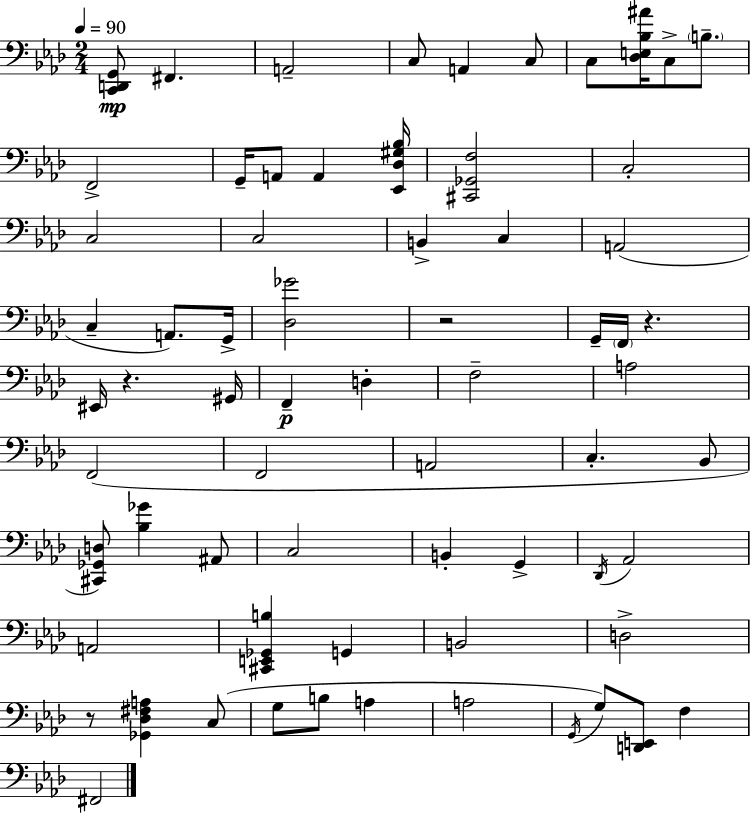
[C2,D2,G2]/e F#2/q. A2/h C3/e A2/q C3/e C3/e [Db3,E3,Bb3,A#4]/s C3/e B3/e. F2/h G2/s A2/e A2/q [Eb2,Db3,G#3,Bb3]/s [C#2,Gb2,F3]/h C3/h C3/h C3/h B2/q C3/q A2/h C3/q A2/e. G2/s [Db3,Gb4]/h R/h G2/s F2/s R/q. E#2/s R/q. G#2/s F2/q D3/q F3/h A3/h F2/h F2/h A2/h C3/q. Bb2/e [C#2,Gb2,D3]/e [Bb3,Gb4]/q A#2/e C3/h B2/q G2/q {Db2/s} Ab2/h A2/h [C#2,E2,Gb2,B3]/q G2/q B2/h D3/h R/e [Gb2,Db3,F#3,A3]/q C3/e G3/e B3/e A3/q A3/h {G2/s} G3/e [D2,E2]/e F3/q F#2/h